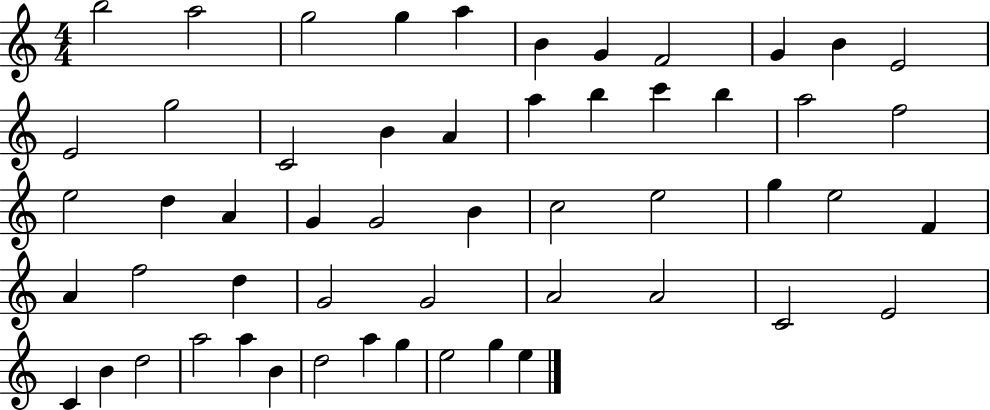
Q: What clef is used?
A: treble